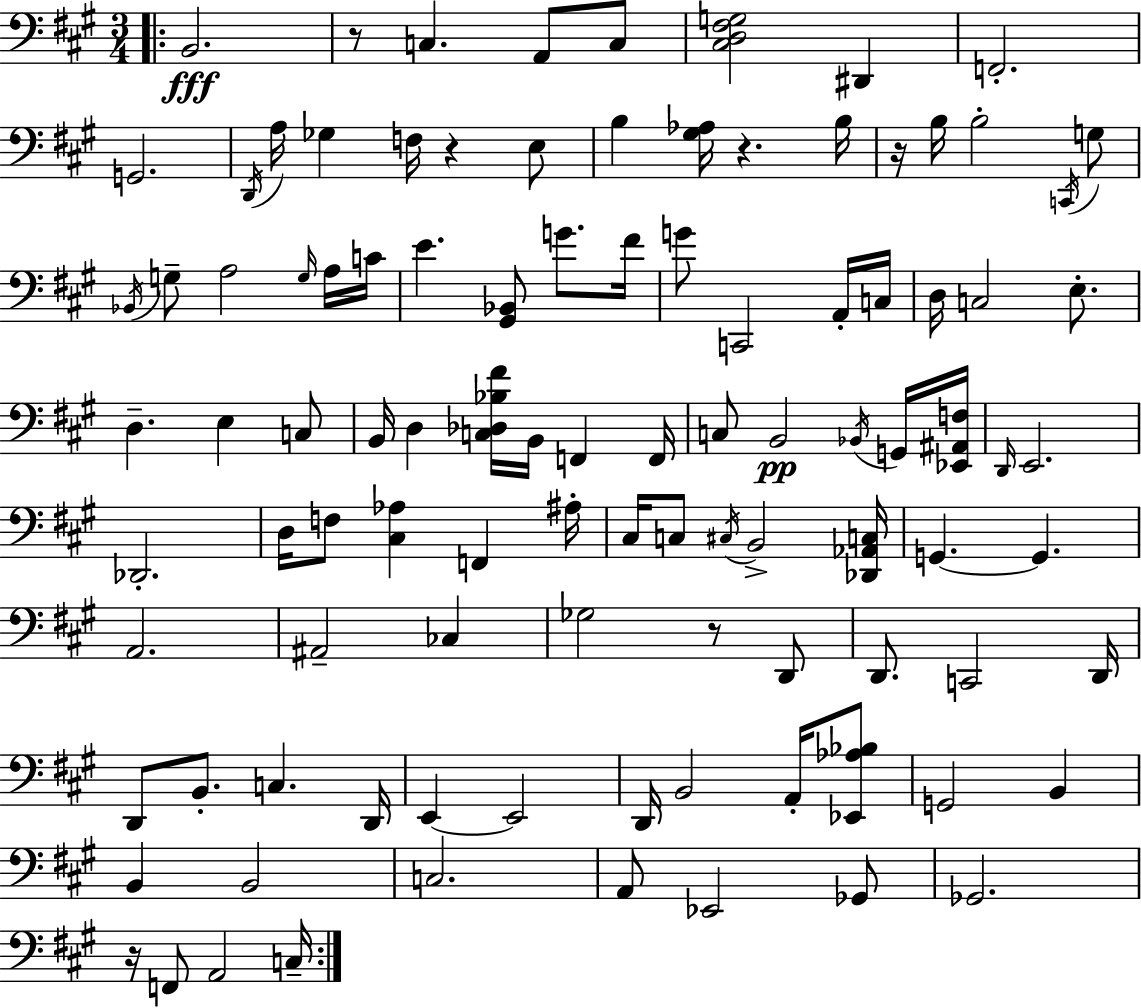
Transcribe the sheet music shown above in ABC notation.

X:1
T:
M:3/4
L:1/8
K:A clef=bass
|: !fff!B,,6 | z =C,3 A,, =C, | [C,D,F,=G,]4 ^D,,2 | .=F,,6 |
=G,,6 | {/D,,/2} A,/2 _G,2 =F,/2 z2 E, | B,2 [G,_A,]/2 z3 B,/2 | z/2 B,/2 .B,4 {/=C,,/2} =G, |
{/_B,,/2} !tenuto!=G, A,4 {=G,/2} A,/2 =C/2 | E3 [G,,_B,,] =G3/2 F/2 | =G =C,,4 .A,,/2 =C,/2 | D,/2 =C,4 .E,3/2 |
!tenuto!D,3 E,2 =C, | B,,/2 D,2 [=C,_D,_B,F]/2 =B,,/2 =F,,2 =F,,/2 | =C, !pp!B,,4 {/_B,,/2} =G,,/2 [_E,,^A,,=F,]/2 | {D,,/2} E,,6 |
._D,,6 | D,/2 =F, [C,_A,]2 =F,,2 .^A,/2 | C,/2 =C, {/^C,/2} !accent!B,,4 [_D,,_A,,=C,]/2 | =G,,3- =G,,3 |
A,,6 | !tenuto!^A,,4 _C,2 | _G,4 z D,, | D,,3/2 =C,,4 D,,/2 |
D,, .B,,3/2 =C,3 D,,/2 | E,,2- E,,4 | D,,/2 B,,4 .A,,/2 [_E,,_A,_B,] | =G,,4 B,,2 |
B,,2 B,,4 | =C,6 | A,, _E,,4 _G,, | _G,,6 |
z/2 =F,, A,,4 !tenuto!=C,/2 :|